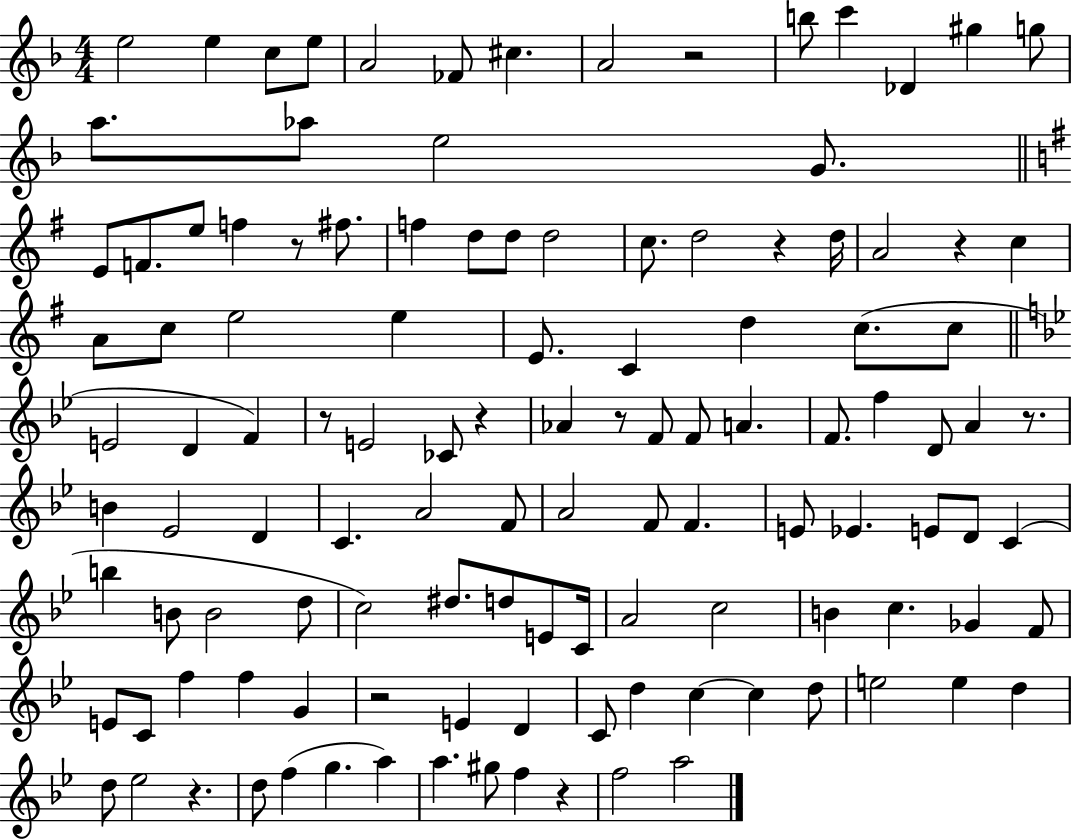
{
  \clef treble
  \numericTimeSignature
  \time 4/4
  \key f \major
  e''2 e''4 c''8 e''8 | a'2 fes'8 cis''4. | a'2 r2 | b''8 c'''4 des'4 gis''4 g''8 | \break a''8. aes''8 e''2 g'8. | \bar "||" \break \key g \major e'8 f'8. e''8 f''4 r8 fis''8. | f''4 d''8 d''8 d''2 | c''8. d''2 r4 d''16 | a'2 r4 c''4 | \break a'8 c''8 e''2 e''4 | e'8. c'4 d''4 c''8.( c''8 | \bar "||" \break \key g \minor e'2 d'4 f'4) | r8 e'2 ces'8 r4 | aes'4 r8 f'8 f'8 a'4. | f'8. f''4 d'8 a'4 r8. | \break b'4 ees'2 d'4 | c'4. a'2 f'8 | a'2 f'8 f'4. | e'8 ees'4. e'8 d'8 c'4( | \break b''4 b'8 b'2 d''8 | c''2) dis''8. d''8 e'8 c'16 | a'2 c''2 | b'4 c''4. ges'4 f'8 | \break e'8 c'8 f''4 f''4 g'4 | r2 e'4 d'4 | c'8 d''4 c''4~ c''4 d''8 | e''2 e''4 d''4 | \break d''8 ees''2 r4. | d''8 f''4( g''4. a''4) | a''4. gis''8 f''4 r4 | f''2 a''2 | \break \bar "|."
}